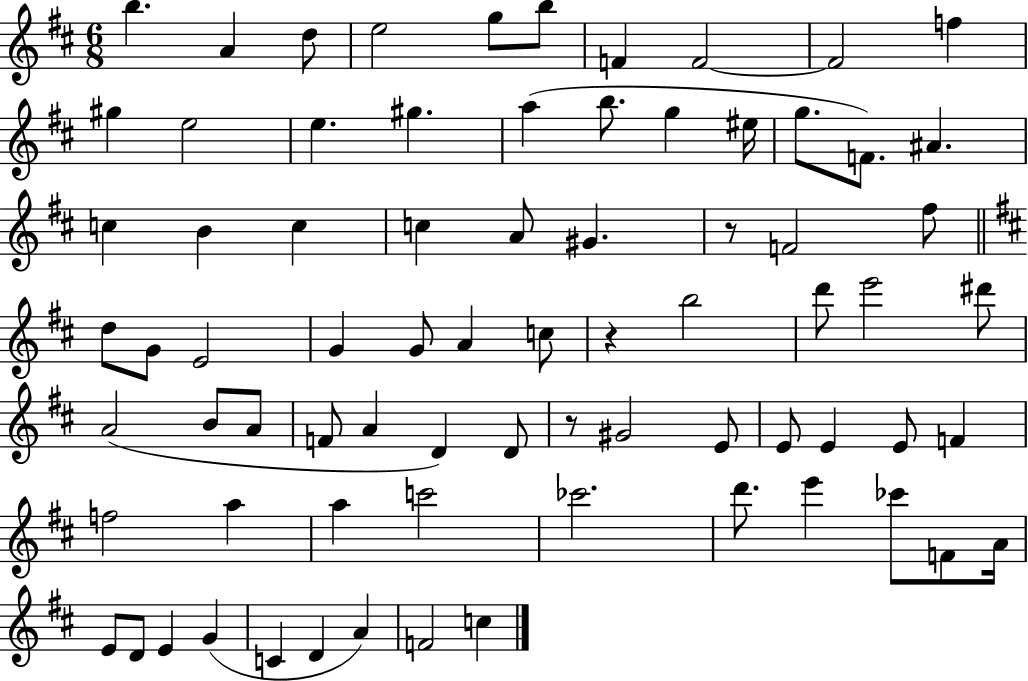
B5/q. A4/q D5/e E5/h G5/e B5/e F4/q F4/h F4/h F5/q G#5/q E5/h E5/q. G#5/q. A5/q B5/e. G5/q E#5/s G5/e. F4/e. A#4/q. C5/q B4/q C5/q C5/q A4/e G#4/q. R/e F4/h F#5/e D5/e G4/e E4/h G4/q G4/e A4/q C5/e R/q B5/h D6/e E6/h D#6/e A4/h B4/e A4/e F4/e A4/q D4/q D4/e R/e G#4/h E4/e E4/e E4/q E4/e F4/q F5/h A5/q A5/q C6/h Cb6/h. D6/e. E6/q Cb6/e F4/e A4/s E4/e D4/e E4/q G4/q C4/q D4/q A4/q F4/h C5/q